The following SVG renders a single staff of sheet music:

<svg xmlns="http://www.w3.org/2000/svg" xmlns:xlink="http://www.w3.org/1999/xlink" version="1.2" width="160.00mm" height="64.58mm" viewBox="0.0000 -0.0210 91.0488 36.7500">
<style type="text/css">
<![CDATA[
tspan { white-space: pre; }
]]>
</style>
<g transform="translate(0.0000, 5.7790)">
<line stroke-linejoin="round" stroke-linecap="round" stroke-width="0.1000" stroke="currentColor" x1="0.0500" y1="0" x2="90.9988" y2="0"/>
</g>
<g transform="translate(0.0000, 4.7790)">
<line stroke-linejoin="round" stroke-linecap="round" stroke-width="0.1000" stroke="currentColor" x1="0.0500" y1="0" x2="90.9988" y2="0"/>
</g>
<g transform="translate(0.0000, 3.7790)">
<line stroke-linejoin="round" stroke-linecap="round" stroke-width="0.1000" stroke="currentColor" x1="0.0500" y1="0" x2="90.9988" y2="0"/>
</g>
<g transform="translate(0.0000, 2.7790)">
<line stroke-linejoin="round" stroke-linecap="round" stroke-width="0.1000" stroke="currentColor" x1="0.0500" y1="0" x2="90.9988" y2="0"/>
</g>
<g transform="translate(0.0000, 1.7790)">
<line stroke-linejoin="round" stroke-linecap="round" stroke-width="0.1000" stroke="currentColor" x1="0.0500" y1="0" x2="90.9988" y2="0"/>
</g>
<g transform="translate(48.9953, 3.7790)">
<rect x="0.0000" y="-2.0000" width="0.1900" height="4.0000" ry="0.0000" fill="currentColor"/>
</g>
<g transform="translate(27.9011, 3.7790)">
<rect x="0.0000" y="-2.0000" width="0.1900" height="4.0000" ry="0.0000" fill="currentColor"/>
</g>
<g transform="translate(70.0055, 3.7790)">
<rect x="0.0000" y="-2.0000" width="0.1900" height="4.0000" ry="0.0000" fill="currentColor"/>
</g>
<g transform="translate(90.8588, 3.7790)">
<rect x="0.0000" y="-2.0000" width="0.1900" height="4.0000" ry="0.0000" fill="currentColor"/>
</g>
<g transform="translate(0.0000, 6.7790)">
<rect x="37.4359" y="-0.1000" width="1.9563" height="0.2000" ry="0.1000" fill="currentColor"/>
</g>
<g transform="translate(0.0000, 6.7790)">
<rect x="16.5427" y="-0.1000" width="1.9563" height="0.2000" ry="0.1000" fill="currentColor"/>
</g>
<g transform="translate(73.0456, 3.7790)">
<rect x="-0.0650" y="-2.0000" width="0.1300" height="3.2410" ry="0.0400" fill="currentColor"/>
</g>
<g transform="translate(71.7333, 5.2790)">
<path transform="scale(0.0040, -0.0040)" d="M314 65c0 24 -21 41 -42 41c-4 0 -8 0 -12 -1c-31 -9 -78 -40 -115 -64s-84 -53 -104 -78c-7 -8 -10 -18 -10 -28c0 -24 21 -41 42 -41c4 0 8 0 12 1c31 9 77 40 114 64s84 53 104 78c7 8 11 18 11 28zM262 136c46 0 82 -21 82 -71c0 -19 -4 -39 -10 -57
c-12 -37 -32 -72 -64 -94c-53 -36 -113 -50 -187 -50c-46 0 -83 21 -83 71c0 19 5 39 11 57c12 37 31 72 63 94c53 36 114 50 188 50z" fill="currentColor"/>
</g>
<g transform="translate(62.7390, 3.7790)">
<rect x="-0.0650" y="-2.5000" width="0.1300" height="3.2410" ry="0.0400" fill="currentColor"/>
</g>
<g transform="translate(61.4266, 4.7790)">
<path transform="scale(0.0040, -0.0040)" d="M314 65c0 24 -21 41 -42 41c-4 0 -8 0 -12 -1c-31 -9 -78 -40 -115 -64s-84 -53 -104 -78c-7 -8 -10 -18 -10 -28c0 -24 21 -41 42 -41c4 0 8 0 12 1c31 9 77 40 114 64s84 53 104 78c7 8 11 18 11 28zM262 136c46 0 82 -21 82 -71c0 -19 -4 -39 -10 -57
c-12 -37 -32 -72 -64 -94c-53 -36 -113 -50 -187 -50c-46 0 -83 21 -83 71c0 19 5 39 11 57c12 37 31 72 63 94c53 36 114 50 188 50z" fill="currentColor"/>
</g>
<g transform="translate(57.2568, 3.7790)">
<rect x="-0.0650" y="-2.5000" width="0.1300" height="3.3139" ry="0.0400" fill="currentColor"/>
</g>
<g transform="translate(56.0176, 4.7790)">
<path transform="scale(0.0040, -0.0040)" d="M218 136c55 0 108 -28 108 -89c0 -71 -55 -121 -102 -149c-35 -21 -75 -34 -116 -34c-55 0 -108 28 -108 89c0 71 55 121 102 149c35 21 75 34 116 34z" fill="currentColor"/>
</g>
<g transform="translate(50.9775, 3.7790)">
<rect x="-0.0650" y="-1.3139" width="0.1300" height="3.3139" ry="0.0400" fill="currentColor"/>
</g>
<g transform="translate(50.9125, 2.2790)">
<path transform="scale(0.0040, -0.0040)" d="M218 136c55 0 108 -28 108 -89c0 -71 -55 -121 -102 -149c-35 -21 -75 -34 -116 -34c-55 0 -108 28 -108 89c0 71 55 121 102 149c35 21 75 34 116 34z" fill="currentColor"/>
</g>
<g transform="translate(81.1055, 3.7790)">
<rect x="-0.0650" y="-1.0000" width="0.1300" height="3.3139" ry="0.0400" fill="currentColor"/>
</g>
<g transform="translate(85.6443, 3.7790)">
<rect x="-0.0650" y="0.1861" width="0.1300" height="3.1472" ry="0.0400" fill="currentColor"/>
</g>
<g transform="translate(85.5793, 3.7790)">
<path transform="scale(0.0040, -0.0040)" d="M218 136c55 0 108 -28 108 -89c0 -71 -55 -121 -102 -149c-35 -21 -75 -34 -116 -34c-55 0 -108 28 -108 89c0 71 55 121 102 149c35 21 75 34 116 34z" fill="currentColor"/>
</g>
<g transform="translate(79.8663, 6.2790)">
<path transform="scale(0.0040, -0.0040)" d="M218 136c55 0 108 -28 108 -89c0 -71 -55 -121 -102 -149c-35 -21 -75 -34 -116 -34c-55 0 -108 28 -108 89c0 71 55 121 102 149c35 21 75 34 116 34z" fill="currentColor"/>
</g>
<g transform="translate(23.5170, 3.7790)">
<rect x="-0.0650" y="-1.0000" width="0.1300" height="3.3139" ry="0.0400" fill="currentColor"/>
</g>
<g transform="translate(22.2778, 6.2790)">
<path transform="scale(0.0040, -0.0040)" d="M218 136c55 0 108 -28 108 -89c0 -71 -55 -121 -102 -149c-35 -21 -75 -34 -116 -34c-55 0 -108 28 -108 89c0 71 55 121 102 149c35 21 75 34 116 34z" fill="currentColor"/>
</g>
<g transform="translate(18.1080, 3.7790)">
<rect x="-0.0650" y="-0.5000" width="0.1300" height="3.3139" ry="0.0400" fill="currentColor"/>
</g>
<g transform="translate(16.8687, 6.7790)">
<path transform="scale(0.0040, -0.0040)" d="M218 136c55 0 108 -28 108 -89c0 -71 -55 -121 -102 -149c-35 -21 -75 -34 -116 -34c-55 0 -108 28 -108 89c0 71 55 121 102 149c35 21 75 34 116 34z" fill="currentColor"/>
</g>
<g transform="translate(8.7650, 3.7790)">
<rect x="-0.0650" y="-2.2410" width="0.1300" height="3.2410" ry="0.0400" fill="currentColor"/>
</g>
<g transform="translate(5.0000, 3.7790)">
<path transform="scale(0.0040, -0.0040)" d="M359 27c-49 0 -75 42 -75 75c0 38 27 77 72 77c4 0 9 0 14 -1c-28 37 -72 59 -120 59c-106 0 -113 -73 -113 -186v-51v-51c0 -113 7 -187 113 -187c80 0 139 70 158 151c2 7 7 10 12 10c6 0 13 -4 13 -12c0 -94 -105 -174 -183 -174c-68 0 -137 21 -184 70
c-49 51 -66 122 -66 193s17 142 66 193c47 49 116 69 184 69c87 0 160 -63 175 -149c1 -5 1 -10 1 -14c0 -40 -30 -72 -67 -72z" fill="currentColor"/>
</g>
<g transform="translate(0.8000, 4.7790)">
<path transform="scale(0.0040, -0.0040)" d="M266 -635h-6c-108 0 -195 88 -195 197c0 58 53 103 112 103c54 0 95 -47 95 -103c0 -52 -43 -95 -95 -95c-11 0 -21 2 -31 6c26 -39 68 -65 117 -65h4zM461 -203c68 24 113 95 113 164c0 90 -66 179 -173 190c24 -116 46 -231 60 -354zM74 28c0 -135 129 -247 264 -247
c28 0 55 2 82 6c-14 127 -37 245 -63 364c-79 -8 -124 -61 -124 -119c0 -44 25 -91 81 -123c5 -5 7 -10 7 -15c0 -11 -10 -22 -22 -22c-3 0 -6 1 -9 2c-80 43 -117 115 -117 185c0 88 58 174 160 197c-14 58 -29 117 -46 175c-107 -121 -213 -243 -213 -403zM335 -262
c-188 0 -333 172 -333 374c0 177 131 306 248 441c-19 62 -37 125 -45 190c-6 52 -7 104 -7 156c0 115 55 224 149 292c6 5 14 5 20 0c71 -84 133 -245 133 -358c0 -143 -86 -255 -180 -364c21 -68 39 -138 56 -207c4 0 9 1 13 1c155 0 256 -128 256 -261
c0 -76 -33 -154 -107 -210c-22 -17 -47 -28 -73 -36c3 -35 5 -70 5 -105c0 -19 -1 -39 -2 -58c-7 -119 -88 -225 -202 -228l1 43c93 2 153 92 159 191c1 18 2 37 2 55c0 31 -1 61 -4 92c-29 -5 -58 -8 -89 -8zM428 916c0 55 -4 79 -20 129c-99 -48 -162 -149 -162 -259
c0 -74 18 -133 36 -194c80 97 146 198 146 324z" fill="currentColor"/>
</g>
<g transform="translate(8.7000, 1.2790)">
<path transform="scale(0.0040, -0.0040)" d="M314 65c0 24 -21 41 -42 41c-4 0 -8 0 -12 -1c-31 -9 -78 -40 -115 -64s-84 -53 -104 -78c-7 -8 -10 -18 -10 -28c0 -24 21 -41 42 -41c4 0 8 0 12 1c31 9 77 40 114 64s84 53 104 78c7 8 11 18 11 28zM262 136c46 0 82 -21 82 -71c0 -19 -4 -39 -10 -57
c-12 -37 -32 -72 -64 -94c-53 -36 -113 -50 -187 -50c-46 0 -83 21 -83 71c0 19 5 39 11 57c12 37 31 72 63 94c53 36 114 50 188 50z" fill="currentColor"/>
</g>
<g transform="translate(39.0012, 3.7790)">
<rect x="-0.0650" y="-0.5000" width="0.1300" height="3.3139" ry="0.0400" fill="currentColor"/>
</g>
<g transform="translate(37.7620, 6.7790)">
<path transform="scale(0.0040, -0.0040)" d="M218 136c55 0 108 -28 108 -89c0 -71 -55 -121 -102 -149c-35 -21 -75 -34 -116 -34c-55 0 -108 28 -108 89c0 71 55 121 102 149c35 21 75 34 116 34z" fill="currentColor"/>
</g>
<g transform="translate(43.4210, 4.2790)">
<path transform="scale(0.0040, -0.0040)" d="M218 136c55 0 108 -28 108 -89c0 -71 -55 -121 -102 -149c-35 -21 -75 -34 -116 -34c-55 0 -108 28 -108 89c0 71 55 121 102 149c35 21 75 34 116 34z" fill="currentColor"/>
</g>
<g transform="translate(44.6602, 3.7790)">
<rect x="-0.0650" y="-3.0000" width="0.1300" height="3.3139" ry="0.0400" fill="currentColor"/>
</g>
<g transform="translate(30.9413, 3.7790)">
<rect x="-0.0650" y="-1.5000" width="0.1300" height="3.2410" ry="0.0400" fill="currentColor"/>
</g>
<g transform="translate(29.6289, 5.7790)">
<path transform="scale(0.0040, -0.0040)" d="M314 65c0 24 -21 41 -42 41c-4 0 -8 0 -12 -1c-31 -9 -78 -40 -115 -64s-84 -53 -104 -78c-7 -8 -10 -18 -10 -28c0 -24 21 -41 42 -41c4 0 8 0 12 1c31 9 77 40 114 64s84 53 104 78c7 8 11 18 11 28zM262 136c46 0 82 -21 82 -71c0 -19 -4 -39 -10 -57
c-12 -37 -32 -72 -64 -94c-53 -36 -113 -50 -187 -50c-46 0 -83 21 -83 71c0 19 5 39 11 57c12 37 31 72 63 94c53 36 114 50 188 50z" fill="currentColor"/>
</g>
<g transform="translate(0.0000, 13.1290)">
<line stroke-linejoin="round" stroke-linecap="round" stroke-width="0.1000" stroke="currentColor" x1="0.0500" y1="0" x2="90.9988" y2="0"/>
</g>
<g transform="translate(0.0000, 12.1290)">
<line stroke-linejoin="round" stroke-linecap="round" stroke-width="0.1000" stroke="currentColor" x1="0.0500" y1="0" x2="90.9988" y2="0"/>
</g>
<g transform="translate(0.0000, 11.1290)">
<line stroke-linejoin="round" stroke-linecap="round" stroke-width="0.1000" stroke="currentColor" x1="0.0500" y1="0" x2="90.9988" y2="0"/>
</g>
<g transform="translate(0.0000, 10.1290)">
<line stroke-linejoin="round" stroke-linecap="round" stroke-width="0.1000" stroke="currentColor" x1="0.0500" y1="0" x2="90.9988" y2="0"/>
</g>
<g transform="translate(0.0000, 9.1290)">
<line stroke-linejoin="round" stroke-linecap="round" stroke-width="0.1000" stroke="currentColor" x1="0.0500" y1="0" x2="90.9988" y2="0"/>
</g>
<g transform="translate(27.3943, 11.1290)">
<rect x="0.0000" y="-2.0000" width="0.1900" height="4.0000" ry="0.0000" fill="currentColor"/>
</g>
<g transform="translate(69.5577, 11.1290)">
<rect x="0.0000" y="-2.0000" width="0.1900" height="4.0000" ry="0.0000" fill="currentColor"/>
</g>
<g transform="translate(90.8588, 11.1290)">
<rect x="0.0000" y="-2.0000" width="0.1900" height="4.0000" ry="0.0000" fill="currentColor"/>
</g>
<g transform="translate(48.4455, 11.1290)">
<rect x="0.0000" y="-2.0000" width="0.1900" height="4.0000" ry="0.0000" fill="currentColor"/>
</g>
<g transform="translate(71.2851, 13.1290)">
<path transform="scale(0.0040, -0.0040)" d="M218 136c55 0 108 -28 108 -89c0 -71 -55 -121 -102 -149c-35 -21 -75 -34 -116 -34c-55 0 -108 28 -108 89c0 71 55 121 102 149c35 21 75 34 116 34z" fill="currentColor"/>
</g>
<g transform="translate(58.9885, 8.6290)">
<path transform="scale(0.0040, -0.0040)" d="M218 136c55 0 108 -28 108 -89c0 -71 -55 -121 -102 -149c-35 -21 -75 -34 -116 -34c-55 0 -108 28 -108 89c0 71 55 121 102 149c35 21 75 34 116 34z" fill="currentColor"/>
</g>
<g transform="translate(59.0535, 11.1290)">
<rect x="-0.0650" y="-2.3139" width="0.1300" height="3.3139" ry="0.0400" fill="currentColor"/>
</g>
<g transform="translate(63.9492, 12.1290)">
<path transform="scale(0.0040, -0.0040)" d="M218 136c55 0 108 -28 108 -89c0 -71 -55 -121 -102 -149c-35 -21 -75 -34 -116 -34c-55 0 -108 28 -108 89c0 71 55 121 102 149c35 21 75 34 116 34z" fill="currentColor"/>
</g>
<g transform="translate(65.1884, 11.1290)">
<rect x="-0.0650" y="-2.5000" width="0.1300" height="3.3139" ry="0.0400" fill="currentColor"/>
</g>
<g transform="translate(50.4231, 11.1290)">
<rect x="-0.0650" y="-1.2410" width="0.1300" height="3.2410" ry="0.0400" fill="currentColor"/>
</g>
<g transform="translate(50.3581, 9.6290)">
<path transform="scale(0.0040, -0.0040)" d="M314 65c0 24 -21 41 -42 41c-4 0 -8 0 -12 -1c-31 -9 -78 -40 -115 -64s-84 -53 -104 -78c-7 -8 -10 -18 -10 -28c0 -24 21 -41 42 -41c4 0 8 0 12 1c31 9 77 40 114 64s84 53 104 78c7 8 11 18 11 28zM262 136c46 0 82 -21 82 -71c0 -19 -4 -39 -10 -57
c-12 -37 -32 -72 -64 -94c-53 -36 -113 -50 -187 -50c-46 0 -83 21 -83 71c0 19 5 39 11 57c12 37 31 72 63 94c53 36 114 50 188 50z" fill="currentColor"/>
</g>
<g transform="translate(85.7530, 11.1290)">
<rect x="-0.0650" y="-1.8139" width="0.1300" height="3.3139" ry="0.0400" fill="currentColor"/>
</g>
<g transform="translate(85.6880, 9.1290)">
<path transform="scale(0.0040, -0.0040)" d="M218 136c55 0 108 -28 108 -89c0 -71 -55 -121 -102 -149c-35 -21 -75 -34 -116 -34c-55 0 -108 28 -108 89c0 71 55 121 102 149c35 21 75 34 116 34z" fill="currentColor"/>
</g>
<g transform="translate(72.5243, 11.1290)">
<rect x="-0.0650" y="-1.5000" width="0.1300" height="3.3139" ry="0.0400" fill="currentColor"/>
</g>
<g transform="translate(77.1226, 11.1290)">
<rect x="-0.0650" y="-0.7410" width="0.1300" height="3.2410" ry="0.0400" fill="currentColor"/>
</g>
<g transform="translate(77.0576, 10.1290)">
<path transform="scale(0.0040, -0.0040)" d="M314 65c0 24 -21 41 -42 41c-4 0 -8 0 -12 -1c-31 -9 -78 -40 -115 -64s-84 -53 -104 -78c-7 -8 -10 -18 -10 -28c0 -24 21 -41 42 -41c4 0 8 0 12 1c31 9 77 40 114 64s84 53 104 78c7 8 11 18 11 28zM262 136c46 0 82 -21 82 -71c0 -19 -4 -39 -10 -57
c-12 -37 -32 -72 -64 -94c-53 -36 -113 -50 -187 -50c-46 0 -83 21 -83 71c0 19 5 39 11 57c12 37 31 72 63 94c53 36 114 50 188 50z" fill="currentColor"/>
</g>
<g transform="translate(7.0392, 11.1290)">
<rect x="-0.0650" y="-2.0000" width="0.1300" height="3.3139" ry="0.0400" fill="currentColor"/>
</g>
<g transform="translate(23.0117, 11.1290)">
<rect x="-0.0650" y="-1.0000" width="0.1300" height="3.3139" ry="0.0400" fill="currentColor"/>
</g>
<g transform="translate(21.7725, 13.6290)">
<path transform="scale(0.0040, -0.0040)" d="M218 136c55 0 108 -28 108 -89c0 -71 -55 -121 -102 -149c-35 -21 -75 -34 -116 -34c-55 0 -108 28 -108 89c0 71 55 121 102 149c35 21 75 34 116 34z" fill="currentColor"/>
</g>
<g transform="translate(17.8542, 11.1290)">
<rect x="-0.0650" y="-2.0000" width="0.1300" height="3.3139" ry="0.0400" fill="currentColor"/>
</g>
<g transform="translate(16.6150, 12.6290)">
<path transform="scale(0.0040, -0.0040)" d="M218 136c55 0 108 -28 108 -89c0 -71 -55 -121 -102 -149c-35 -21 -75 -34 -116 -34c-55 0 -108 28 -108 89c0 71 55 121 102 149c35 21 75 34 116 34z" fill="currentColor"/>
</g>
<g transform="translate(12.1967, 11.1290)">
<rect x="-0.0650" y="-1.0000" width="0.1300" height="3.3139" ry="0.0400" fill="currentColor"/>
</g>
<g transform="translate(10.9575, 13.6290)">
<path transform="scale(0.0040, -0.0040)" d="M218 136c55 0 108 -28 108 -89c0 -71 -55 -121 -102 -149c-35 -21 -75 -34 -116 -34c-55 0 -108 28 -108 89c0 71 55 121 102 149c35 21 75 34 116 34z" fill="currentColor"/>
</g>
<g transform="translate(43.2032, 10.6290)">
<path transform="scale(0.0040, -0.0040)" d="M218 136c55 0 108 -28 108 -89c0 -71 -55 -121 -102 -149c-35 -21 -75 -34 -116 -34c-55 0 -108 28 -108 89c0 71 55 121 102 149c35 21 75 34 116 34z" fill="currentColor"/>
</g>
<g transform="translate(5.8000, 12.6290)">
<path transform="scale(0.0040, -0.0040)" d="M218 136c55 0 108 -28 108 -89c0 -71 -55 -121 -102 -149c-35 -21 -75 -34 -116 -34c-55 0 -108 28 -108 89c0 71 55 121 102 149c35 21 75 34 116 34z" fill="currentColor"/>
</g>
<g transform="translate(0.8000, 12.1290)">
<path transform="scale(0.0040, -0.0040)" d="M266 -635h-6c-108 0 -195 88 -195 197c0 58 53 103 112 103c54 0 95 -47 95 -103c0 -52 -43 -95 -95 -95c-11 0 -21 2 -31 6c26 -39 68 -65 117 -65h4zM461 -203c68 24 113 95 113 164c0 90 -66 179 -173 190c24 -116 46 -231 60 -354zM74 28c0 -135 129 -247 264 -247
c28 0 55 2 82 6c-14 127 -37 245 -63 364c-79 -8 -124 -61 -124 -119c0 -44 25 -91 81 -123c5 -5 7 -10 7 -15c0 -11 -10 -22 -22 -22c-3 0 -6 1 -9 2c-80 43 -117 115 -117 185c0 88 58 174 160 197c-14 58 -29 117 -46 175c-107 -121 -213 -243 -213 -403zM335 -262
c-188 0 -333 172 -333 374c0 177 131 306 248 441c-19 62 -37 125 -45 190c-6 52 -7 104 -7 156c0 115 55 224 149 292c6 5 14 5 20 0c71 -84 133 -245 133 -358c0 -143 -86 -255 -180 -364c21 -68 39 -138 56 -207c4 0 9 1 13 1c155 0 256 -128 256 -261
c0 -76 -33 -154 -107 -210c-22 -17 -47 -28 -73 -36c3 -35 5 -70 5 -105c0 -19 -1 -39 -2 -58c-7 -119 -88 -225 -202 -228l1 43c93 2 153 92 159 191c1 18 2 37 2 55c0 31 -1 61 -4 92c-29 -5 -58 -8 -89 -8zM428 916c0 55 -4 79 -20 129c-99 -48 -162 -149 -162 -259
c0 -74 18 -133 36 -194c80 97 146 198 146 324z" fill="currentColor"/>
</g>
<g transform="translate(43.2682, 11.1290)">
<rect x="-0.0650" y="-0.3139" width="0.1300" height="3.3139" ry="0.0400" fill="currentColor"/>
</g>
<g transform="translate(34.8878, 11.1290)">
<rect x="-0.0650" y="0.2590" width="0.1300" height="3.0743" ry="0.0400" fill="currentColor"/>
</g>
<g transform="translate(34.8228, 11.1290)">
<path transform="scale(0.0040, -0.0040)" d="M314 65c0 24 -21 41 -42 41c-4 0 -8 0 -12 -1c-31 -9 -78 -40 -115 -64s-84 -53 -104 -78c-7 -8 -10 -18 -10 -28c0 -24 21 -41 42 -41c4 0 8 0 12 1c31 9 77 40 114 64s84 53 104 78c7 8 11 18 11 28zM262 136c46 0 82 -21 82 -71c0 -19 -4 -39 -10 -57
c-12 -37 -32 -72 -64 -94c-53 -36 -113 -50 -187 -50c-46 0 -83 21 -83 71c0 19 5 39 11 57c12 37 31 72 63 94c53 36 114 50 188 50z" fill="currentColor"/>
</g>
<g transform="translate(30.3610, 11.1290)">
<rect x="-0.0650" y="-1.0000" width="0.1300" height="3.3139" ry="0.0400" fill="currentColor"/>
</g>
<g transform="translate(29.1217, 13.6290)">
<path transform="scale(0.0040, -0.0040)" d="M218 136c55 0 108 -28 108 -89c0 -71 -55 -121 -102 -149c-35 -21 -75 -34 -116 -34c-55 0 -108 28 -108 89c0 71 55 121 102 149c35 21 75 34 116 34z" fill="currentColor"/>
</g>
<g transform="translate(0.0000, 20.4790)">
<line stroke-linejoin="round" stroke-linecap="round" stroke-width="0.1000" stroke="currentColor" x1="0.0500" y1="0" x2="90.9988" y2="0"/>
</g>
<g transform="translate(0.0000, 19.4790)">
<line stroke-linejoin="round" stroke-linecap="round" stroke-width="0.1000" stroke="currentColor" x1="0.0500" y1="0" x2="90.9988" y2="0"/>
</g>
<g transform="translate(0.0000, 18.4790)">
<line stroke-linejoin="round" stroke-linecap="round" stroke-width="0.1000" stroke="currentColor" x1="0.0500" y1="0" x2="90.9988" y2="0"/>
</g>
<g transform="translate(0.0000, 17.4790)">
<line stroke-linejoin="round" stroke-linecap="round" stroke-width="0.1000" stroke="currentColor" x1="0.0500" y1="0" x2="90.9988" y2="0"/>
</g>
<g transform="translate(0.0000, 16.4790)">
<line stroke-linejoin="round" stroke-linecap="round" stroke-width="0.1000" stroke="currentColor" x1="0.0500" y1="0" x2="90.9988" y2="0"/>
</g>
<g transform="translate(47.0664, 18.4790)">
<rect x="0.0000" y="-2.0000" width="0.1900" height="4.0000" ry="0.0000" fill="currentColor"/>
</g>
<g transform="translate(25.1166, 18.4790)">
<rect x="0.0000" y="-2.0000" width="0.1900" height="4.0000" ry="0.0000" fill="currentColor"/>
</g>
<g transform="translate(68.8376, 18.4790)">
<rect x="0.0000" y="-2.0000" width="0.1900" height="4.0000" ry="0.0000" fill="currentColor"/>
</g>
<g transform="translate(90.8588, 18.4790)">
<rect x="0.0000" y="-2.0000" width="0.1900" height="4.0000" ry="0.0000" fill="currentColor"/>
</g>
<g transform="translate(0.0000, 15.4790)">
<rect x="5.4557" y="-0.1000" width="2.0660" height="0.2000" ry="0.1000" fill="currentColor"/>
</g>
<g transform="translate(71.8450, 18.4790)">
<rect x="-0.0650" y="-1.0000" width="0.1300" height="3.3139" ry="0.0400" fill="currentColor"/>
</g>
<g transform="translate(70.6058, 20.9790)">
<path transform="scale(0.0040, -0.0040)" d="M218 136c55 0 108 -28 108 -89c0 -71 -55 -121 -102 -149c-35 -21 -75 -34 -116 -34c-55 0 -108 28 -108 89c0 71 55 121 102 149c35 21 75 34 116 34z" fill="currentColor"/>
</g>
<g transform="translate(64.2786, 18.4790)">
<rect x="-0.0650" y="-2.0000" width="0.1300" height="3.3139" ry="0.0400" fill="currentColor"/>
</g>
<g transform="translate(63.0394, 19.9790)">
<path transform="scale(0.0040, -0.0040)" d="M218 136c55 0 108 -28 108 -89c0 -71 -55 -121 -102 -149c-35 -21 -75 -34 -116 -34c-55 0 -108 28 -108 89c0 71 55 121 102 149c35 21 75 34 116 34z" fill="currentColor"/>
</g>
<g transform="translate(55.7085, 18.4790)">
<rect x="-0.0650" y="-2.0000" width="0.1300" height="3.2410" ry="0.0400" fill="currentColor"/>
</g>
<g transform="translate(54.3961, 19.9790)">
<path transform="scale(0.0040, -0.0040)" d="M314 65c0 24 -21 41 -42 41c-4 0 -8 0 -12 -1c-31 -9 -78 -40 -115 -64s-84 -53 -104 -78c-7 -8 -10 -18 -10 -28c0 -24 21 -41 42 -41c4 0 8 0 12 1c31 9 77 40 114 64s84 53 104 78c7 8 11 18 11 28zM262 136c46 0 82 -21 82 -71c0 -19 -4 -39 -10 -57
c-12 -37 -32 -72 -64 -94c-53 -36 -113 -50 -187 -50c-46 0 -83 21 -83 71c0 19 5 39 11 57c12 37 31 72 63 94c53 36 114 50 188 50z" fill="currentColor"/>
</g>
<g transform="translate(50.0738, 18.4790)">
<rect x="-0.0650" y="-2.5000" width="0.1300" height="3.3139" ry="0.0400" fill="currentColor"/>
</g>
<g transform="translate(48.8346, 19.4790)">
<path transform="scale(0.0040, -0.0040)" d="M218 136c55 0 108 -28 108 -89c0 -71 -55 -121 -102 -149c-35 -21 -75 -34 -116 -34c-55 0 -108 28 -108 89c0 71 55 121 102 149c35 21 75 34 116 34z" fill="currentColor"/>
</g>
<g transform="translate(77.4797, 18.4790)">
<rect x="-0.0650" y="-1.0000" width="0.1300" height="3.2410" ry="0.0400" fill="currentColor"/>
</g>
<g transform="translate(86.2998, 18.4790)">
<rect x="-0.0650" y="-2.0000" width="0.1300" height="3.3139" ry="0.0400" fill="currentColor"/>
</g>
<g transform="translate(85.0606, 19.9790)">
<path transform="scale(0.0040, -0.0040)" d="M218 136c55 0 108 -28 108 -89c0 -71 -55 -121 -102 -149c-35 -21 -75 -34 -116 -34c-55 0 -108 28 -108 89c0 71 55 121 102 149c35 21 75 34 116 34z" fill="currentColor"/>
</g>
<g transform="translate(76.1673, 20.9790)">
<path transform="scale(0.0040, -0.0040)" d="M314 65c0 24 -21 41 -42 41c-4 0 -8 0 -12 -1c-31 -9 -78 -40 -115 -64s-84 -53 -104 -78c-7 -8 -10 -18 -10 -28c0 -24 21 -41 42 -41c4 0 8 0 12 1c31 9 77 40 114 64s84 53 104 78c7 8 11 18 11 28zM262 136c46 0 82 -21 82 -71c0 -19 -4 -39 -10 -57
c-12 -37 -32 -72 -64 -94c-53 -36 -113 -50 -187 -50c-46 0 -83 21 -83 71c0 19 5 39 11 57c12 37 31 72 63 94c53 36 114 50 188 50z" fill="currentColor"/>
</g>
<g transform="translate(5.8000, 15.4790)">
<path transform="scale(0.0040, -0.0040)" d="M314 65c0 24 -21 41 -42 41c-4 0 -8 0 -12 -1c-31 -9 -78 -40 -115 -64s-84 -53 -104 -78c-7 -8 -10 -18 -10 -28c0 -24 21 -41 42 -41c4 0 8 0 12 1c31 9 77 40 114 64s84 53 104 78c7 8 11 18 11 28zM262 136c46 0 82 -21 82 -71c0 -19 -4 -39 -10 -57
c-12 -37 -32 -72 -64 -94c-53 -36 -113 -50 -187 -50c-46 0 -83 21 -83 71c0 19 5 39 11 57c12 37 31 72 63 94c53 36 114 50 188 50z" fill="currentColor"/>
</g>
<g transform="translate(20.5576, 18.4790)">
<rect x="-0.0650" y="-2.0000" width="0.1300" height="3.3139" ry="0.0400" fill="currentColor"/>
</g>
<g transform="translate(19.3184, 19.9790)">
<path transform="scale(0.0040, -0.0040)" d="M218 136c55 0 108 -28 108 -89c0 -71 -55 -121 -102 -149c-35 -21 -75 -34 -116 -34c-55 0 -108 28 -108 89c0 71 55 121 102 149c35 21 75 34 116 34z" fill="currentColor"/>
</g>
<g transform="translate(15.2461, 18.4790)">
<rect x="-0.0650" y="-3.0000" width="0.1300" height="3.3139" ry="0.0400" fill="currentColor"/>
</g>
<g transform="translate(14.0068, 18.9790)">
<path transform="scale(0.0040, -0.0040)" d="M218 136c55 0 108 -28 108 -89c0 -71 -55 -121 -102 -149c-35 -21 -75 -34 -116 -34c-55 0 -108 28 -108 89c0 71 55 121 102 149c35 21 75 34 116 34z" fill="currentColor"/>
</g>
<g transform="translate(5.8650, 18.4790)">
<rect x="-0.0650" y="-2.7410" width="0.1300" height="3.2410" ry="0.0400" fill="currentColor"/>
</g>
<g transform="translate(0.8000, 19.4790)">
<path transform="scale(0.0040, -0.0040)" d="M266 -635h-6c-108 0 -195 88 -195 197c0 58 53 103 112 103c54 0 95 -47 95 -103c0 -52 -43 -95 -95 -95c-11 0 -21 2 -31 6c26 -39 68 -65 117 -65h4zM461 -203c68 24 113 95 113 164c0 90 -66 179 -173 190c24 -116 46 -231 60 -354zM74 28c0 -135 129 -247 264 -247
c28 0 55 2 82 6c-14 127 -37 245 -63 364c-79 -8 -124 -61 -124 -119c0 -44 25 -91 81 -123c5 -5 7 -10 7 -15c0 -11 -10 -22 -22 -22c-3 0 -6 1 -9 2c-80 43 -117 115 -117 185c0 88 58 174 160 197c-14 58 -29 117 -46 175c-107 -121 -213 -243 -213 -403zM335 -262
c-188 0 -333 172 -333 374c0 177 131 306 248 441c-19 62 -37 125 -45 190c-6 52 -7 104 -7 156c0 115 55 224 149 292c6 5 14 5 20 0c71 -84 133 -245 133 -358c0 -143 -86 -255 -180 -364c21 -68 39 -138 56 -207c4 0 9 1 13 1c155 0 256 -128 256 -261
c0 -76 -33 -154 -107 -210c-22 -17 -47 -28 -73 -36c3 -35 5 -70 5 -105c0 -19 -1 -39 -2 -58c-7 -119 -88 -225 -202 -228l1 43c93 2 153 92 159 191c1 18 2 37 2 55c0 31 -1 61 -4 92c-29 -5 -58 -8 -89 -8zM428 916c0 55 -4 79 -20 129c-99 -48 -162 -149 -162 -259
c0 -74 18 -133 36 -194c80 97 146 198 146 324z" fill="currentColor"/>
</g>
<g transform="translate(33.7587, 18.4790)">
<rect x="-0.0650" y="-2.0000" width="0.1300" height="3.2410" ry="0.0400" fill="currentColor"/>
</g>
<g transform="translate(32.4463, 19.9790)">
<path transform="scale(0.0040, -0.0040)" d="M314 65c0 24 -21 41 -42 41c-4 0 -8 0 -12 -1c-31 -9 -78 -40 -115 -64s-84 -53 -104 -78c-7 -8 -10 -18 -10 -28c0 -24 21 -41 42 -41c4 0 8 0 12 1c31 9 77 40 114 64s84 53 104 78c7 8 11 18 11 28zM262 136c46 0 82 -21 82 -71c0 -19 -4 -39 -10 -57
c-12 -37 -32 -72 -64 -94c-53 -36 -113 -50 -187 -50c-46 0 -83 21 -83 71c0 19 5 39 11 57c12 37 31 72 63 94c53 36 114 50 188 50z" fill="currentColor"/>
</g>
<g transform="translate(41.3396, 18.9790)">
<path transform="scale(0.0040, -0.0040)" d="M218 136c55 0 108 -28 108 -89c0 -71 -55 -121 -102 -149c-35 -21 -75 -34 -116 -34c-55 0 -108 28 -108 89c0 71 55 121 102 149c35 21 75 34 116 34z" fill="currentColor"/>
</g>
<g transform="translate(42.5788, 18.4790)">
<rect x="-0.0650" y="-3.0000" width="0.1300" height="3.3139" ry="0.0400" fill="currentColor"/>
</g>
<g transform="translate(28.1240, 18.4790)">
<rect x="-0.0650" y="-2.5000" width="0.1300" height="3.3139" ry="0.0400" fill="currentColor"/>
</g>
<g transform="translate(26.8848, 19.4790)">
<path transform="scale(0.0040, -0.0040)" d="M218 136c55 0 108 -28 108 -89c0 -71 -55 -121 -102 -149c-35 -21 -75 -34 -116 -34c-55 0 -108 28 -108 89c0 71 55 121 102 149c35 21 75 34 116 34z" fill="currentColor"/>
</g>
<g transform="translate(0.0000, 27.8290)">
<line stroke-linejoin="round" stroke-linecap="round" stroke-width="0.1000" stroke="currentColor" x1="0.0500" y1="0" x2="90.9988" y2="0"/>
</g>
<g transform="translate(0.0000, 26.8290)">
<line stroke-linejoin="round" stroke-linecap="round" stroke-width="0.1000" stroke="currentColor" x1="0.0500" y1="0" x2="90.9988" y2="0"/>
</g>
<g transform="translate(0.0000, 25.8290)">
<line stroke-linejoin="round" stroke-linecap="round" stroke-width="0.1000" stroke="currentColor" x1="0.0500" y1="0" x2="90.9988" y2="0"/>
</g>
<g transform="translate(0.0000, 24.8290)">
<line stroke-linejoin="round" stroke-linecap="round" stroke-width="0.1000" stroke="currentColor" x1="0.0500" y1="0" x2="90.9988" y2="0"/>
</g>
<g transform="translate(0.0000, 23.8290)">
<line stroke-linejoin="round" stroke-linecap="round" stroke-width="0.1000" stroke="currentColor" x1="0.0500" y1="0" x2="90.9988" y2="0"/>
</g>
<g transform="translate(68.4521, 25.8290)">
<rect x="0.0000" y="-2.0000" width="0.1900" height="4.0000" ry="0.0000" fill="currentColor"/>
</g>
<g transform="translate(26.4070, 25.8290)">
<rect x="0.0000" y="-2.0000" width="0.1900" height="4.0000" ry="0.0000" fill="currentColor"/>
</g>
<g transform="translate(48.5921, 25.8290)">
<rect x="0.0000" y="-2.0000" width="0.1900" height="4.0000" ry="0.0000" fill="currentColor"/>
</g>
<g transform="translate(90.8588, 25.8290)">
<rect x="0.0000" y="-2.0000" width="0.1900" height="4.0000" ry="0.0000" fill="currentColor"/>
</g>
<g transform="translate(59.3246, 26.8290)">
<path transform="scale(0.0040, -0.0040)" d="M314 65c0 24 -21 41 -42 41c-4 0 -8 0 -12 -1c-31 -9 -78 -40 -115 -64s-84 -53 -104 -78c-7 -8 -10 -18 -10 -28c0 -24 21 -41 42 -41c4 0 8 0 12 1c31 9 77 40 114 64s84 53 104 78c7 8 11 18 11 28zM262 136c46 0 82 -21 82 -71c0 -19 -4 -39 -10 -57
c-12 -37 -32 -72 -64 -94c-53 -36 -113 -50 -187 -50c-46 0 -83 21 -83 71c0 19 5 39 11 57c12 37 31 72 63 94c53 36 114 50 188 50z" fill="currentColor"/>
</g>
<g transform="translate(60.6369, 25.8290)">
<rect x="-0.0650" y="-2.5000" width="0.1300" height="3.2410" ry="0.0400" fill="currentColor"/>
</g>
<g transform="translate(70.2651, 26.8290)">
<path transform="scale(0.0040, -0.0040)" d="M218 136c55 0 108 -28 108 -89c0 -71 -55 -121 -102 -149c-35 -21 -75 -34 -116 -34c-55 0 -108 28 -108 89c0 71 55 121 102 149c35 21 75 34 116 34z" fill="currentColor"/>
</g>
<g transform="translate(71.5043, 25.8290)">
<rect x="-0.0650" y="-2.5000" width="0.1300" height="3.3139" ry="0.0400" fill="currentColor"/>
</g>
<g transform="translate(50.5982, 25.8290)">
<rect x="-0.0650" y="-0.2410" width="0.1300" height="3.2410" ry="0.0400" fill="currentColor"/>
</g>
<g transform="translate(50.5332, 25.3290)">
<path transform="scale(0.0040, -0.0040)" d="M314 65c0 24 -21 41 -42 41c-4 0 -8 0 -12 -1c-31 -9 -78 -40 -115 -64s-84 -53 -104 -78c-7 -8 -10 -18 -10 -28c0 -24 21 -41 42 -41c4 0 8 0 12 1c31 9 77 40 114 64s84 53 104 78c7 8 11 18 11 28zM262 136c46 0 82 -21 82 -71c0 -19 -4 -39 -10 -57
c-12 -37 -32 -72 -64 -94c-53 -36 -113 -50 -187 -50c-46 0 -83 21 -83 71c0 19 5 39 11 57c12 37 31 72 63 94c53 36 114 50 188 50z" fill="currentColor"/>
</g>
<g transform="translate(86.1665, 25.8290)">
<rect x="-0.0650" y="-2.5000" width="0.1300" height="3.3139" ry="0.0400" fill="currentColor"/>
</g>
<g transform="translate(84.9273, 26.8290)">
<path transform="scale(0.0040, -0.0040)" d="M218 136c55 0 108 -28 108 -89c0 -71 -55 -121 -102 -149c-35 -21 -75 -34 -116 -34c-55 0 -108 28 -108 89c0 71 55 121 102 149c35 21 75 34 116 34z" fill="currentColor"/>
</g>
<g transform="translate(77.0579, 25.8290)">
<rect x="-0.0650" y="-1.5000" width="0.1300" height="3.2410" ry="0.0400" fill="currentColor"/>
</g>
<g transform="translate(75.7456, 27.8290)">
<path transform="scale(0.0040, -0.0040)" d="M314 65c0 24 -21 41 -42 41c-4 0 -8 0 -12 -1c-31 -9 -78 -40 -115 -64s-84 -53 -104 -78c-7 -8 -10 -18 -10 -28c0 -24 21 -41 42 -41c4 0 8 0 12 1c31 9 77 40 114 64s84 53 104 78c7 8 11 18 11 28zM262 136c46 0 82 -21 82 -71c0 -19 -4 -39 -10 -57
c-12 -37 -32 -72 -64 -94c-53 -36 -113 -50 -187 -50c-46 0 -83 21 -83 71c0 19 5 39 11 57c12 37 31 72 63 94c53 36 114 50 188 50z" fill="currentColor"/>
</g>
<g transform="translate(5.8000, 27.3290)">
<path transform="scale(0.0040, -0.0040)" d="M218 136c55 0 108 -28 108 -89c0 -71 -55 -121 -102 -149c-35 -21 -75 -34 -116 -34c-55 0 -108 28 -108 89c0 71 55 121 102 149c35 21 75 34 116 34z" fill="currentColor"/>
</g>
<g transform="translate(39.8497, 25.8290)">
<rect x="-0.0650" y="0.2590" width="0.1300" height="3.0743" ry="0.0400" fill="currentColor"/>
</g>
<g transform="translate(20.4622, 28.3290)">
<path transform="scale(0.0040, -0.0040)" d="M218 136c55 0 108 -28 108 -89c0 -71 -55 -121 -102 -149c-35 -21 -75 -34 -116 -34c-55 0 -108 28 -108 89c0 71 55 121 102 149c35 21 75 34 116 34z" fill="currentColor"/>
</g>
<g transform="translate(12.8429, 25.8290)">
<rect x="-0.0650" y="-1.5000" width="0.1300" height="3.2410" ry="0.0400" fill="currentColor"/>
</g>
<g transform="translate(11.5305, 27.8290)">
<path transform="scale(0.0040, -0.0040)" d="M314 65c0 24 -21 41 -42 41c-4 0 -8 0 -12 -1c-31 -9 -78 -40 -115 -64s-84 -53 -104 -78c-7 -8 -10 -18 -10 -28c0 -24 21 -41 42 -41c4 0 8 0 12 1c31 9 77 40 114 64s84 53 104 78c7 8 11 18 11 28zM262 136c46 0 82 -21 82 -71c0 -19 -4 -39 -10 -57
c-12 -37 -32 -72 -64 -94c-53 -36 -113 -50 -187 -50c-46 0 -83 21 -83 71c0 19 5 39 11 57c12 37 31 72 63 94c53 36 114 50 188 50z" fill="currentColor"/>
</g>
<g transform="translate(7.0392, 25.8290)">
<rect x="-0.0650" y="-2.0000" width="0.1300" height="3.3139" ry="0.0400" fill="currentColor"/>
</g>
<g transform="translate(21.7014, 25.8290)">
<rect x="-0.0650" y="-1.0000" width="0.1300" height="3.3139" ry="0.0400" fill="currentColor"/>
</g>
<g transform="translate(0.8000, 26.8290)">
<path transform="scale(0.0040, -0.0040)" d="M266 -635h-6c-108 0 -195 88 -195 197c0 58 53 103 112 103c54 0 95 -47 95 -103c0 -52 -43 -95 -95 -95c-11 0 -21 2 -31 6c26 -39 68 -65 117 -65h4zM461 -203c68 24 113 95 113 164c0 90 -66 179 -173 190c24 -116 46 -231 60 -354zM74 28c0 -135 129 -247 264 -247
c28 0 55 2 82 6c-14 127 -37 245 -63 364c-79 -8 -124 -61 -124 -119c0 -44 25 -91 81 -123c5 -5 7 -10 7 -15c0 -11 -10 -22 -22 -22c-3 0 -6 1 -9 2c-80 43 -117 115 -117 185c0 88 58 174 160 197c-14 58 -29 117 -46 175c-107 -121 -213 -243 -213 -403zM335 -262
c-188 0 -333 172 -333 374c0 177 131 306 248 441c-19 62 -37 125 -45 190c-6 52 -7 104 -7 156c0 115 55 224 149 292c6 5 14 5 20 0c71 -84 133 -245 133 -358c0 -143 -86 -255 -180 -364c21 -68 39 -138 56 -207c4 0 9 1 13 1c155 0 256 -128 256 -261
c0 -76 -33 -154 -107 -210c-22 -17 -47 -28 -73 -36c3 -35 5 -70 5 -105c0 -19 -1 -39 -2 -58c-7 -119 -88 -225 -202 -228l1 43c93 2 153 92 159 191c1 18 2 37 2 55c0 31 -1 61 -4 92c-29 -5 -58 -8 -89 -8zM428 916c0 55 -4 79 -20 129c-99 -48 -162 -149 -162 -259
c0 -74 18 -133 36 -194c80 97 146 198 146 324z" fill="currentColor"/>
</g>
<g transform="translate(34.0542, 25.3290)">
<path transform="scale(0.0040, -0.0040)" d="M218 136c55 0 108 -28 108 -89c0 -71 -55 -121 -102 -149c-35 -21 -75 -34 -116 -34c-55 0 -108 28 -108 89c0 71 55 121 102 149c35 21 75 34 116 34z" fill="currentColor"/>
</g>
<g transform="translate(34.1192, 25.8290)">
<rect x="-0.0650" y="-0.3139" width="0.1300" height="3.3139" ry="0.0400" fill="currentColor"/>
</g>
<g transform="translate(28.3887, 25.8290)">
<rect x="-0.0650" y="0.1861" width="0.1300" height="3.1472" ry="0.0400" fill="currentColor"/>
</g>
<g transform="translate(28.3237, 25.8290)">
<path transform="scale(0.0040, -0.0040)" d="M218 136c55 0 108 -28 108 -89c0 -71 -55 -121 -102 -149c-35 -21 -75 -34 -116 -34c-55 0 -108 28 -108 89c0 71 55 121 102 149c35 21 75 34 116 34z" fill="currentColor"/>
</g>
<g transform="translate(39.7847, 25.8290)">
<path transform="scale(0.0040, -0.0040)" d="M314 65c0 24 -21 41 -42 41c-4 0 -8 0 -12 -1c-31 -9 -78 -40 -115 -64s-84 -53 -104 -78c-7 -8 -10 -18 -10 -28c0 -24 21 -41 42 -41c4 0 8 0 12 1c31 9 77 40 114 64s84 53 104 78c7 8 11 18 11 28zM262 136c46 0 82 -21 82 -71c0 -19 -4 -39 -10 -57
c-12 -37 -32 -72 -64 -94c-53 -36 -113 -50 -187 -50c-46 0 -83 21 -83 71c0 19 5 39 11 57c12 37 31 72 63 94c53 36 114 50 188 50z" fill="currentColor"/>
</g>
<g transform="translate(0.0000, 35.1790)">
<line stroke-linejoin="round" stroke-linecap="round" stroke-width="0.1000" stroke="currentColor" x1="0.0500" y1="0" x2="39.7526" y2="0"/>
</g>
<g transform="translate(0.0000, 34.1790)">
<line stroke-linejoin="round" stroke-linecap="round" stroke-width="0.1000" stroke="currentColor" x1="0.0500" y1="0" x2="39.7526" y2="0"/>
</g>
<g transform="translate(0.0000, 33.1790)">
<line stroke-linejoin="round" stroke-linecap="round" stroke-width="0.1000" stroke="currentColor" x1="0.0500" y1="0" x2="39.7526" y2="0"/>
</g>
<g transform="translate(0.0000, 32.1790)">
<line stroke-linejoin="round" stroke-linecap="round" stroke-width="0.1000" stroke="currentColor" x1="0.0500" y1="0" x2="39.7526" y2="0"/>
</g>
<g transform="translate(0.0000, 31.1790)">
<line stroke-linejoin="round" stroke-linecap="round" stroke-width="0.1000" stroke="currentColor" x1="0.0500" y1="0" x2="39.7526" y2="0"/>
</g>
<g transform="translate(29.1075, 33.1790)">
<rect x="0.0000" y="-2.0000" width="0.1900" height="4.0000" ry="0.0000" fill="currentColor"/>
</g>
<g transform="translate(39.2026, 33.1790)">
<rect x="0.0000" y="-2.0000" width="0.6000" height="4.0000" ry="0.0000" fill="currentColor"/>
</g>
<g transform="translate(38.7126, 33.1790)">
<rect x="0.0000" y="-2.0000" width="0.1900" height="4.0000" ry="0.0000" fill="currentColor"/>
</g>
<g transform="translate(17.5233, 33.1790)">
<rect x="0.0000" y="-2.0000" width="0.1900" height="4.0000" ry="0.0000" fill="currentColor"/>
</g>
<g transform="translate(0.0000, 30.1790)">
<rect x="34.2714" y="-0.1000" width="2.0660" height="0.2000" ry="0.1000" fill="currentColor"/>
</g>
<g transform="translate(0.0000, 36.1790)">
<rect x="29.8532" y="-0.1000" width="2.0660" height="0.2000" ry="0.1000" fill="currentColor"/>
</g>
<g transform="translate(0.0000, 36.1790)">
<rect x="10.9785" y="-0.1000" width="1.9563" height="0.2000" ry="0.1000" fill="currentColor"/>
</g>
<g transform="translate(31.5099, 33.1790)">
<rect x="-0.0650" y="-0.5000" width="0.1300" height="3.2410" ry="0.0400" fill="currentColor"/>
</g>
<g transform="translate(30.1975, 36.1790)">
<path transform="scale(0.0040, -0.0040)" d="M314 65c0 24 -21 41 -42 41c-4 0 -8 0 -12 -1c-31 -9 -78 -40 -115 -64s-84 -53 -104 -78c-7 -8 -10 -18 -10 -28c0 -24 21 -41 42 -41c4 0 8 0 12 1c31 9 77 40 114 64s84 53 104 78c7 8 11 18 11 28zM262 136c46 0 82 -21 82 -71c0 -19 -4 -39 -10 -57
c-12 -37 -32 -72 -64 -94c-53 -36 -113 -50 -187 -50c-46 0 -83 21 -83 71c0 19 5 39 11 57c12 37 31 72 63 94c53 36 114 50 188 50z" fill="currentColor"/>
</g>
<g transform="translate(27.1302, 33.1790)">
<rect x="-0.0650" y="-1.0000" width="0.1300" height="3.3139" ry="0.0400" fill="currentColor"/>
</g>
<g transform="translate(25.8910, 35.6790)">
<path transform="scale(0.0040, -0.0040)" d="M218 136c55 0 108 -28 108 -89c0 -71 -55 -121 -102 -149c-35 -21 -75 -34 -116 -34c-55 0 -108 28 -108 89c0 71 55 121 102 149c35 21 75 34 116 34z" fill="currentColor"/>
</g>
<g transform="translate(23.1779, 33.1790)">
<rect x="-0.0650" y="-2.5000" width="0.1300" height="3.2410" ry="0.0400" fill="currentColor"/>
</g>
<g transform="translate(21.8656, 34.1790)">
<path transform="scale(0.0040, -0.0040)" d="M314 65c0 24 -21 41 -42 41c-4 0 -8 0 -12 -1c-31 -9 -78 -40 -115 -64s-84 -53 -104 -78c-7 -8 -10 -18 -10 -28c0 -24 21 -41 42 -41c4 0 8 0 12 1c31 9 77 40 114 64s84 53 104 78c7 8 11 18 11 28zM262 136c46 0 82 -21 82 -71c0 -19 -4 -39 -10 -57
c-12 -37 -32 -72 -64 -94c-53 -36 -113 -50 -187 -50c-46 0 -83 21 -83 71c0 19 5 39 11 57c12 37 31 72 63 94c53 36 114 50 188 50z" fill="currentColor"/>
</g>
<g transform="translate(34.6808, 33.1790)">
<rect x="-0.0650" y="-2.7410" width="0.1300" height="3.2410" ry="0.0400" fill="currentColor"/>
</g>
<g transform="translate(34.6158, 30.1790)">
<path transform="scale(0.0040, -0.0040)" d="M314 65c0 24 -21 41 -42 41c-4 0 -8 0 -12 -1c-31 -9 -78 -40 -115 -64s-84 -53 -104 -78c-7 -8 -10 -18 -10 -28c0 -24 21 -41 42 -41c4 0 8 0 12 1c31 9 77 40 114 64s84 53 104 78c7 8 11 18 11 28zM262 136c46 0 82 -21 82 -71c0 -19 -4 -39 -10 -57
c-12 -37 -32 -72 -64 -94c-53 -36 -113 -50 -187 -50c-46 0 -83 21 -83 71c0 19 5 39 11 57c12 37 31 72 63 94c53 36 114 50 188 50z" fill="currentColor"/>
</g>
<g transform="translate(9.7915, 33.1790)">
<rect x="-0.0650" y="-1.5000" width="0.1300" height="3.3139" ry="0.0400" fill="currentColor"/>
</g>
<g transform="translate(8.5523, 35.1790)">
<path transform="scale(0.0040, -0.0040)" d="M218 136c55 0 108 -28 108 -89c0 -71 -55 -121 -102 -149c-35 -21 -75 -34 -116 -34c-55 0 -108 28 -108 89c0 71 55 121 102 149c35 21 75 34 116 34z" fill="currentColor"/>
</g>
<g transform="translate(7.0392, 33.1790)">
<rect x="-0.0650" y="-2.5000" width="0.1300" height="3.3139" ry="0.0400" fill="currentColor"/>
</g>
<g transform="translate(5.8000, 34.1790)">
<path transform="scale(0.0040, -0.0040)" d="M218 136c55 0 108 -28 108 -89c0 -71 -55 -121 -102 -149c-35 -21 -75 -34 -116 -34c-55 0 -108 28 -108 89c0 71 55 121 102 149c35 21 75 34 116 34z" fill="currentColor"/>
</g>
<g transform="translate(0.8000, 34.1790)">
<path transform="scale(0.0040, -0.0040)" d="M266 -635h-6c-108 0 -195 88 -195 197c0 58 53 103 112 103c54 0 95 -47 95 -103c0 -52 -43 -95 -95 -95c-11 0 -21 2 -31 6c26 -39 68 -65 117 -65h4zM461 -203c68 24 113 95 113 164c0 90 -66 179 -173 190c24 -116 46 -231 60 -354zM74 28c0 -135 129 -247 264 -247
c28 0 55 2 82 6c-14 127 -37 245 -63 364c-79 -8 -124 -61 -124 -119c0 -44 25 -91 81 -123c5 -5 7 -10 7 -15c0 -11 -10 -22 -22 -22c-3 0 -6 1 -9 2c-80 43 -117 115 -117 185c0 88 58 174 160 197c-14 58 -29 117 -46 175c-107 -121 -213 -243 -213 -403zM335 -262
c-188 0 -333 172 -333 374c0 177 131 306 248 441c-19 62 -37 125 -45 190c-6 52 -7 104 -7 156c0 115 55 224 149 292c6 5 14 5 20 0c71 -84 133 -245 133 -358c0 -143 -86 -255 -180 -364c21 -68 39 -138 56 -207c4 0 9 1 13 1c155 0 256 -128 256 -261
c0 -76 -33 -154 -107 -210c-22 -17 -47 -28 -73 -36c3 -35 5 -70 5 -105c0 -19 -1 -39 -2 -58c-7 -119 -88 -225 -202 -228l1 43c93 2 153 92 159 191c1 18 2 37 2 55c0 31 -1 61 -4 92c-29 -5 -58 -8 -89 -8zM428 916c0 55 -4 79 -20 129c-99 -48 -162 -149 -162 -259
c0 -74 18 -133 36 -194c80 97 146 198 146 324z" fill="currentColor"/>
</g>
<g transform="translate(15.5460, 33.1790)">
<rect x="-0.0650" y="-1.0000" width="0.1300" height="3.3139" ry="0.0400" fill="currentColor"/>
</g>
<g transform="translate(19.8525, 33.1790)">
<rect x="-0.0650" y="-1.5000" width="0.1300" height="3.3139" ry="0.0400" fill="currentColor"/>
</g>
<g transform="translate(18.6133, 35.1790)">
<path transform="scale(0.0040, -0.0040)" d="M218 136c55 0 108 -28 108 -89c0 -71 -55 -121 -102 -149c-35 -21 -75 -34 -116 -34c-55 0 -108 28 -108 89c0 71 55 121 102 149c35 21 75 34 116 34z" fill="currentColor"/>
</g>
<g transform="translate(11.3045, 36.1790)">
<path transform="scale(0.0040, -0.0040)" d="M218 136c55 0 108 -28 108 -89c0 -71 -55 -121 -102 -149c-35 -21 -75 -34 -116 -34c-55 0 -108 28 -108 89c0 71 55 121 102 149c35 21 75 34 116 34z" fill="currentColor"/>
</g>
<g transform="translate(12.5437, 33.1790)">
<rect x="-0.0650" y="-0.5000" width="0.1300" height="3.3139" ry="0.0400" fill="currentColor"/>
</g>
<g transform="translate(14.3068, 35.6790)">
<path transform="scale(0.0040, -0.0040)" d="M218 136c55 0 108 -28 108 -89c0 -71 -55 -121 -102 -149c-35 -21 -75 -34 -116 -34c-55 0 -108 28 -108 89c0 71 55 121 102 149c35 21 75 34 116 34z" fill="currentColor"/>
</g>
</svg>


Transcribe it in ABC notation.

X:1
T:
M:C
L:1/8
K:C
g4 C2 D2 | E4 C2 A2 | e2 G2 G4 | F4 D2 B2 |
F2 D2 F2 D2 | D2 B4 c2 | e4 g2 G2 | E2 d4 f2 |
a4 A2 F2 | G2 F4 A2 | G2 F4 F2 | D2 D4 F2 |
F2 E4 D2 | B2 c2 B4 | c4 G4 | G2 E4 G2 |
G2 E2 C2 D2 | E2 G4 D2 | C4 a4 |]